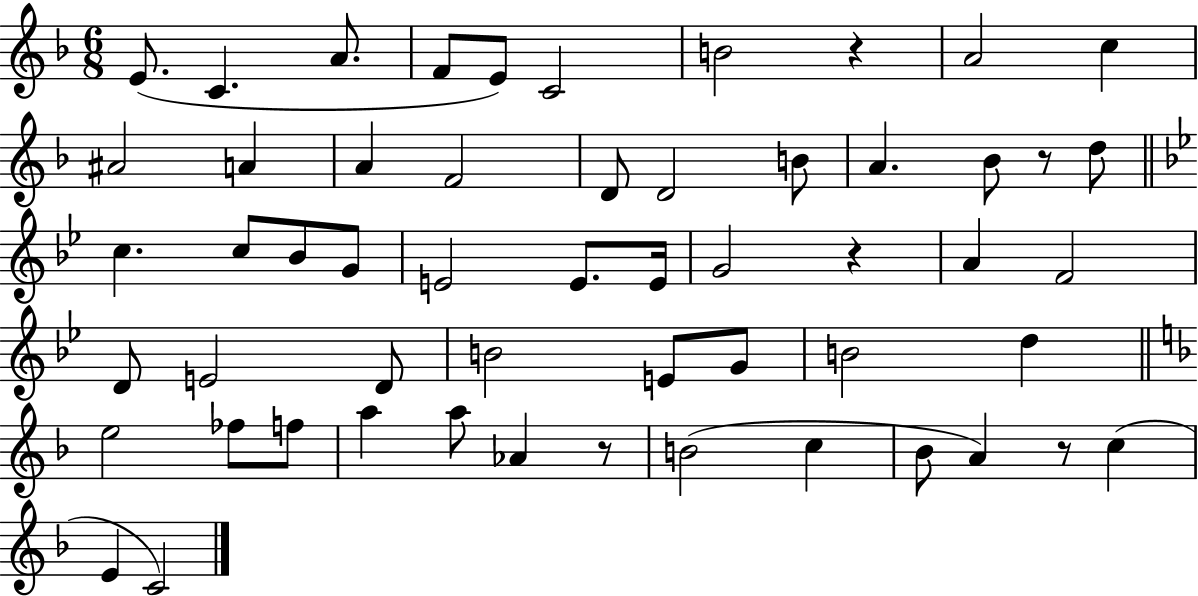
E4/e. C4/q. A4/e. F4/e E4/e C4/h B4/h R/q A4/h C5/q A#4/h A4/q A4/q F4/h D4/e D4/h B4/e A4/q. Bb4/e R/e D5/e C5/q. C5/e Bb4/e G4/e E4/h E4/e. E4/s G4/h R/q A4/q F4/h D4/e E4/h D4/e B4/h E4/e G4/e B4/h D5/q E5/h Fb5/e F5/e A5/q A5/e Ab4/q R/e B4/h C5/q Bb4/e A4/q R/e C5/q E4/q C4/h